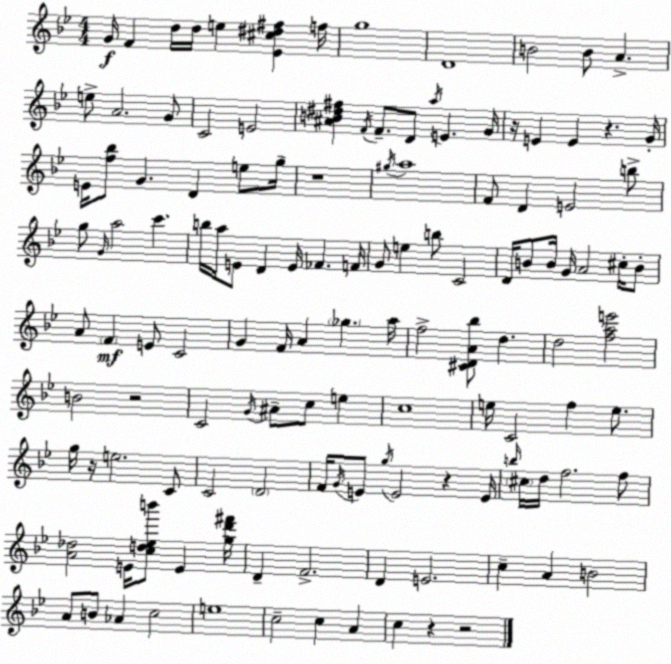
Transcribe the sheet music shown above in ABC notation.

X:1
T:
M:4/4
L:1/8
K:Gm
!f!G/2 F2 d/2 d/2 =e2 [_E^c^d^f]2 =f/2 | g8 | D8 | =B4 =B !accent!A3 |
!accent!=e A6 G | C4 =E4 | [^A=B^d^f]2 {/=F/2} !tenuto!=F3/2 =D {/=a/2} =E3 G/2 | z/2 =E2 =E2 z3 .G/2 |
=E/2 [fb] G3 D2 =e !tenuto!g/2 | z8 | {/^g/2} a8 | F D2 =E4 !accent!=b |
g {G/2} a4 c'3 | =b/2 a/2 =E D2 =E/2 _F3 =F/2 | G =e2 =b C4 | D/2 =B =B/2 G/2 A4 .^c/2 .=B |
A !mf!F2 =E C4 | G2 F/2 A2 _g3 a/2 | !accent!f4 [^CDAb] d3 | d4 [fa=e']4 |
=B4 z4 | C4 {/G/2} !tenuto!^A c =e2 | c8 | =e/2 C4 f2 =e3/2 |
g/2 z/2 =e6 C | C4 D4 | F/2 {/G/2} =E {/g/2} =E4 z2 =E/2 | {=b/2} ^c/2 d/2 f6 f |
[A_d]4 =E/2 [c=d_e=b'] =E2 [g=d'^f']/2 | !tenuto!D2 !accent!F6 | D2 =E6 | !tenuto!c2 A2 =B4 |
A =B _A2 c4 | =e8 | !tenuto!c4 c2 A2 | c2 z2 z4 |]